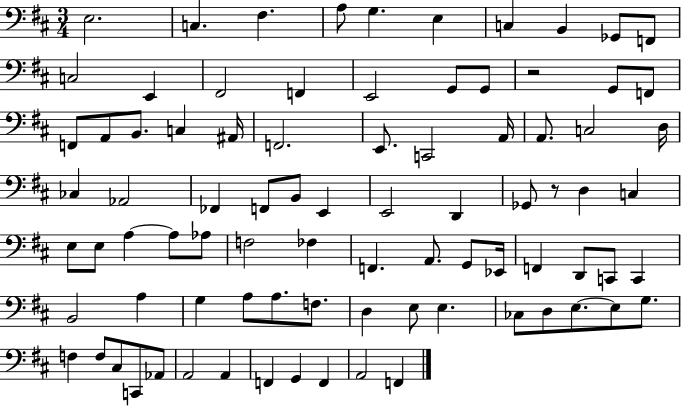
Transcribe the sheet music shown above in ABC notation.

X:1
T:
M:3/4
L:1/8
K:D clef=bass
E,6 | =C,3 F,3 | A, G,3 E,2 | =C,2 B,,2 _G,, =F,, |
=C,4 E,,2 | F,,4 =F,,2 | E,,4 G,, G,, | z4 G,, =F,, |
=F,, A,, B,,3/2 =C,2 ^A,,/2 | =F,,6 | E,,3/2 =C,,4 A,,/2 | A,,3/2 =C,4 D,/2 |
_C,2 _A,,4 | _F,,2 =F,, B,, E,,2 | E,,4 D,,2 | _G,, z D,2 =C,2 |
E, E, A,2- A, _A, | =F,4 _F,2 | =F,,3 A,,3/2 G,, _E,,/2 | =F,,2 D,, =C,, =C,,2 |
B,,4 A,2 | G,2 A, A,3/2 =F,3/2 | D,2 E, E,3 | _C, D, E,3/2- E, G,3/2 |
=F,2 =F, C, =C,, _A,, | A,,4 A,,2 | =F,,2 G,,2 =F,,2 | A,,4 =F,,2 |]